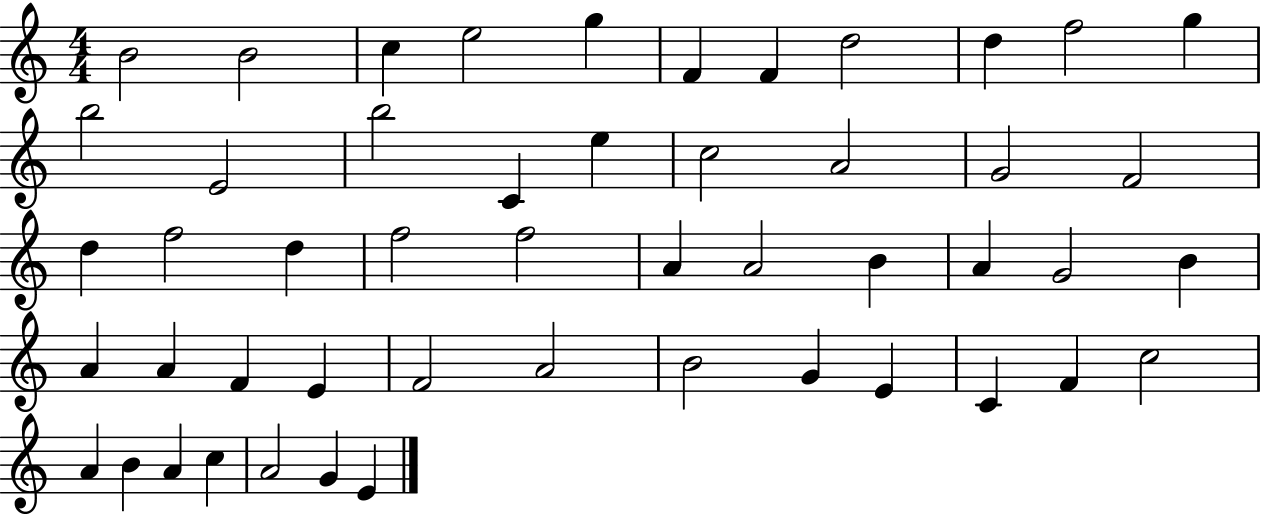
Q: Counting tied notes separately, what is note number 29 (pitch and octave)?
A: A4